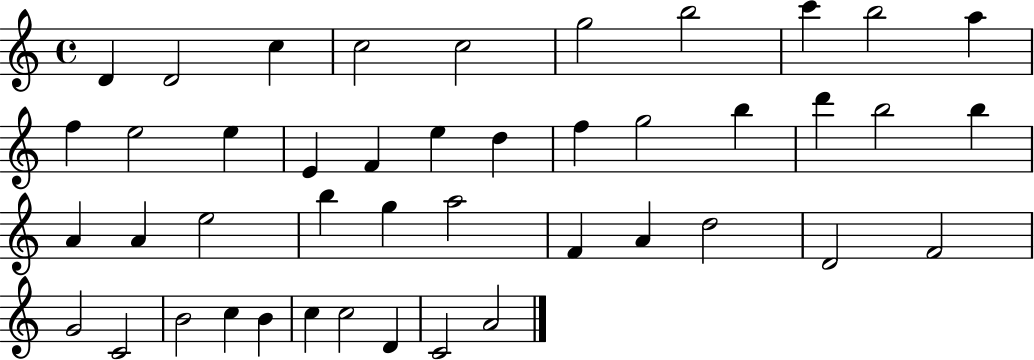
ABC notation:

X:1
T:
M:C
L:1/8
K:C
D2 D4 c2 | c4 c4 | g4 b4 | c'2 b4 a2 |
f2 e4 e2 | E2 F2 e2 d2 | f2 g4 b2 | d'2 b4 b2 |
A2 A2 e4 | b2 g2 a4 | F2 A2 d4 | D4 F4 |
G4 C4 | B4 c2 B2 | c2 c4 D2 | C4 A4 |]